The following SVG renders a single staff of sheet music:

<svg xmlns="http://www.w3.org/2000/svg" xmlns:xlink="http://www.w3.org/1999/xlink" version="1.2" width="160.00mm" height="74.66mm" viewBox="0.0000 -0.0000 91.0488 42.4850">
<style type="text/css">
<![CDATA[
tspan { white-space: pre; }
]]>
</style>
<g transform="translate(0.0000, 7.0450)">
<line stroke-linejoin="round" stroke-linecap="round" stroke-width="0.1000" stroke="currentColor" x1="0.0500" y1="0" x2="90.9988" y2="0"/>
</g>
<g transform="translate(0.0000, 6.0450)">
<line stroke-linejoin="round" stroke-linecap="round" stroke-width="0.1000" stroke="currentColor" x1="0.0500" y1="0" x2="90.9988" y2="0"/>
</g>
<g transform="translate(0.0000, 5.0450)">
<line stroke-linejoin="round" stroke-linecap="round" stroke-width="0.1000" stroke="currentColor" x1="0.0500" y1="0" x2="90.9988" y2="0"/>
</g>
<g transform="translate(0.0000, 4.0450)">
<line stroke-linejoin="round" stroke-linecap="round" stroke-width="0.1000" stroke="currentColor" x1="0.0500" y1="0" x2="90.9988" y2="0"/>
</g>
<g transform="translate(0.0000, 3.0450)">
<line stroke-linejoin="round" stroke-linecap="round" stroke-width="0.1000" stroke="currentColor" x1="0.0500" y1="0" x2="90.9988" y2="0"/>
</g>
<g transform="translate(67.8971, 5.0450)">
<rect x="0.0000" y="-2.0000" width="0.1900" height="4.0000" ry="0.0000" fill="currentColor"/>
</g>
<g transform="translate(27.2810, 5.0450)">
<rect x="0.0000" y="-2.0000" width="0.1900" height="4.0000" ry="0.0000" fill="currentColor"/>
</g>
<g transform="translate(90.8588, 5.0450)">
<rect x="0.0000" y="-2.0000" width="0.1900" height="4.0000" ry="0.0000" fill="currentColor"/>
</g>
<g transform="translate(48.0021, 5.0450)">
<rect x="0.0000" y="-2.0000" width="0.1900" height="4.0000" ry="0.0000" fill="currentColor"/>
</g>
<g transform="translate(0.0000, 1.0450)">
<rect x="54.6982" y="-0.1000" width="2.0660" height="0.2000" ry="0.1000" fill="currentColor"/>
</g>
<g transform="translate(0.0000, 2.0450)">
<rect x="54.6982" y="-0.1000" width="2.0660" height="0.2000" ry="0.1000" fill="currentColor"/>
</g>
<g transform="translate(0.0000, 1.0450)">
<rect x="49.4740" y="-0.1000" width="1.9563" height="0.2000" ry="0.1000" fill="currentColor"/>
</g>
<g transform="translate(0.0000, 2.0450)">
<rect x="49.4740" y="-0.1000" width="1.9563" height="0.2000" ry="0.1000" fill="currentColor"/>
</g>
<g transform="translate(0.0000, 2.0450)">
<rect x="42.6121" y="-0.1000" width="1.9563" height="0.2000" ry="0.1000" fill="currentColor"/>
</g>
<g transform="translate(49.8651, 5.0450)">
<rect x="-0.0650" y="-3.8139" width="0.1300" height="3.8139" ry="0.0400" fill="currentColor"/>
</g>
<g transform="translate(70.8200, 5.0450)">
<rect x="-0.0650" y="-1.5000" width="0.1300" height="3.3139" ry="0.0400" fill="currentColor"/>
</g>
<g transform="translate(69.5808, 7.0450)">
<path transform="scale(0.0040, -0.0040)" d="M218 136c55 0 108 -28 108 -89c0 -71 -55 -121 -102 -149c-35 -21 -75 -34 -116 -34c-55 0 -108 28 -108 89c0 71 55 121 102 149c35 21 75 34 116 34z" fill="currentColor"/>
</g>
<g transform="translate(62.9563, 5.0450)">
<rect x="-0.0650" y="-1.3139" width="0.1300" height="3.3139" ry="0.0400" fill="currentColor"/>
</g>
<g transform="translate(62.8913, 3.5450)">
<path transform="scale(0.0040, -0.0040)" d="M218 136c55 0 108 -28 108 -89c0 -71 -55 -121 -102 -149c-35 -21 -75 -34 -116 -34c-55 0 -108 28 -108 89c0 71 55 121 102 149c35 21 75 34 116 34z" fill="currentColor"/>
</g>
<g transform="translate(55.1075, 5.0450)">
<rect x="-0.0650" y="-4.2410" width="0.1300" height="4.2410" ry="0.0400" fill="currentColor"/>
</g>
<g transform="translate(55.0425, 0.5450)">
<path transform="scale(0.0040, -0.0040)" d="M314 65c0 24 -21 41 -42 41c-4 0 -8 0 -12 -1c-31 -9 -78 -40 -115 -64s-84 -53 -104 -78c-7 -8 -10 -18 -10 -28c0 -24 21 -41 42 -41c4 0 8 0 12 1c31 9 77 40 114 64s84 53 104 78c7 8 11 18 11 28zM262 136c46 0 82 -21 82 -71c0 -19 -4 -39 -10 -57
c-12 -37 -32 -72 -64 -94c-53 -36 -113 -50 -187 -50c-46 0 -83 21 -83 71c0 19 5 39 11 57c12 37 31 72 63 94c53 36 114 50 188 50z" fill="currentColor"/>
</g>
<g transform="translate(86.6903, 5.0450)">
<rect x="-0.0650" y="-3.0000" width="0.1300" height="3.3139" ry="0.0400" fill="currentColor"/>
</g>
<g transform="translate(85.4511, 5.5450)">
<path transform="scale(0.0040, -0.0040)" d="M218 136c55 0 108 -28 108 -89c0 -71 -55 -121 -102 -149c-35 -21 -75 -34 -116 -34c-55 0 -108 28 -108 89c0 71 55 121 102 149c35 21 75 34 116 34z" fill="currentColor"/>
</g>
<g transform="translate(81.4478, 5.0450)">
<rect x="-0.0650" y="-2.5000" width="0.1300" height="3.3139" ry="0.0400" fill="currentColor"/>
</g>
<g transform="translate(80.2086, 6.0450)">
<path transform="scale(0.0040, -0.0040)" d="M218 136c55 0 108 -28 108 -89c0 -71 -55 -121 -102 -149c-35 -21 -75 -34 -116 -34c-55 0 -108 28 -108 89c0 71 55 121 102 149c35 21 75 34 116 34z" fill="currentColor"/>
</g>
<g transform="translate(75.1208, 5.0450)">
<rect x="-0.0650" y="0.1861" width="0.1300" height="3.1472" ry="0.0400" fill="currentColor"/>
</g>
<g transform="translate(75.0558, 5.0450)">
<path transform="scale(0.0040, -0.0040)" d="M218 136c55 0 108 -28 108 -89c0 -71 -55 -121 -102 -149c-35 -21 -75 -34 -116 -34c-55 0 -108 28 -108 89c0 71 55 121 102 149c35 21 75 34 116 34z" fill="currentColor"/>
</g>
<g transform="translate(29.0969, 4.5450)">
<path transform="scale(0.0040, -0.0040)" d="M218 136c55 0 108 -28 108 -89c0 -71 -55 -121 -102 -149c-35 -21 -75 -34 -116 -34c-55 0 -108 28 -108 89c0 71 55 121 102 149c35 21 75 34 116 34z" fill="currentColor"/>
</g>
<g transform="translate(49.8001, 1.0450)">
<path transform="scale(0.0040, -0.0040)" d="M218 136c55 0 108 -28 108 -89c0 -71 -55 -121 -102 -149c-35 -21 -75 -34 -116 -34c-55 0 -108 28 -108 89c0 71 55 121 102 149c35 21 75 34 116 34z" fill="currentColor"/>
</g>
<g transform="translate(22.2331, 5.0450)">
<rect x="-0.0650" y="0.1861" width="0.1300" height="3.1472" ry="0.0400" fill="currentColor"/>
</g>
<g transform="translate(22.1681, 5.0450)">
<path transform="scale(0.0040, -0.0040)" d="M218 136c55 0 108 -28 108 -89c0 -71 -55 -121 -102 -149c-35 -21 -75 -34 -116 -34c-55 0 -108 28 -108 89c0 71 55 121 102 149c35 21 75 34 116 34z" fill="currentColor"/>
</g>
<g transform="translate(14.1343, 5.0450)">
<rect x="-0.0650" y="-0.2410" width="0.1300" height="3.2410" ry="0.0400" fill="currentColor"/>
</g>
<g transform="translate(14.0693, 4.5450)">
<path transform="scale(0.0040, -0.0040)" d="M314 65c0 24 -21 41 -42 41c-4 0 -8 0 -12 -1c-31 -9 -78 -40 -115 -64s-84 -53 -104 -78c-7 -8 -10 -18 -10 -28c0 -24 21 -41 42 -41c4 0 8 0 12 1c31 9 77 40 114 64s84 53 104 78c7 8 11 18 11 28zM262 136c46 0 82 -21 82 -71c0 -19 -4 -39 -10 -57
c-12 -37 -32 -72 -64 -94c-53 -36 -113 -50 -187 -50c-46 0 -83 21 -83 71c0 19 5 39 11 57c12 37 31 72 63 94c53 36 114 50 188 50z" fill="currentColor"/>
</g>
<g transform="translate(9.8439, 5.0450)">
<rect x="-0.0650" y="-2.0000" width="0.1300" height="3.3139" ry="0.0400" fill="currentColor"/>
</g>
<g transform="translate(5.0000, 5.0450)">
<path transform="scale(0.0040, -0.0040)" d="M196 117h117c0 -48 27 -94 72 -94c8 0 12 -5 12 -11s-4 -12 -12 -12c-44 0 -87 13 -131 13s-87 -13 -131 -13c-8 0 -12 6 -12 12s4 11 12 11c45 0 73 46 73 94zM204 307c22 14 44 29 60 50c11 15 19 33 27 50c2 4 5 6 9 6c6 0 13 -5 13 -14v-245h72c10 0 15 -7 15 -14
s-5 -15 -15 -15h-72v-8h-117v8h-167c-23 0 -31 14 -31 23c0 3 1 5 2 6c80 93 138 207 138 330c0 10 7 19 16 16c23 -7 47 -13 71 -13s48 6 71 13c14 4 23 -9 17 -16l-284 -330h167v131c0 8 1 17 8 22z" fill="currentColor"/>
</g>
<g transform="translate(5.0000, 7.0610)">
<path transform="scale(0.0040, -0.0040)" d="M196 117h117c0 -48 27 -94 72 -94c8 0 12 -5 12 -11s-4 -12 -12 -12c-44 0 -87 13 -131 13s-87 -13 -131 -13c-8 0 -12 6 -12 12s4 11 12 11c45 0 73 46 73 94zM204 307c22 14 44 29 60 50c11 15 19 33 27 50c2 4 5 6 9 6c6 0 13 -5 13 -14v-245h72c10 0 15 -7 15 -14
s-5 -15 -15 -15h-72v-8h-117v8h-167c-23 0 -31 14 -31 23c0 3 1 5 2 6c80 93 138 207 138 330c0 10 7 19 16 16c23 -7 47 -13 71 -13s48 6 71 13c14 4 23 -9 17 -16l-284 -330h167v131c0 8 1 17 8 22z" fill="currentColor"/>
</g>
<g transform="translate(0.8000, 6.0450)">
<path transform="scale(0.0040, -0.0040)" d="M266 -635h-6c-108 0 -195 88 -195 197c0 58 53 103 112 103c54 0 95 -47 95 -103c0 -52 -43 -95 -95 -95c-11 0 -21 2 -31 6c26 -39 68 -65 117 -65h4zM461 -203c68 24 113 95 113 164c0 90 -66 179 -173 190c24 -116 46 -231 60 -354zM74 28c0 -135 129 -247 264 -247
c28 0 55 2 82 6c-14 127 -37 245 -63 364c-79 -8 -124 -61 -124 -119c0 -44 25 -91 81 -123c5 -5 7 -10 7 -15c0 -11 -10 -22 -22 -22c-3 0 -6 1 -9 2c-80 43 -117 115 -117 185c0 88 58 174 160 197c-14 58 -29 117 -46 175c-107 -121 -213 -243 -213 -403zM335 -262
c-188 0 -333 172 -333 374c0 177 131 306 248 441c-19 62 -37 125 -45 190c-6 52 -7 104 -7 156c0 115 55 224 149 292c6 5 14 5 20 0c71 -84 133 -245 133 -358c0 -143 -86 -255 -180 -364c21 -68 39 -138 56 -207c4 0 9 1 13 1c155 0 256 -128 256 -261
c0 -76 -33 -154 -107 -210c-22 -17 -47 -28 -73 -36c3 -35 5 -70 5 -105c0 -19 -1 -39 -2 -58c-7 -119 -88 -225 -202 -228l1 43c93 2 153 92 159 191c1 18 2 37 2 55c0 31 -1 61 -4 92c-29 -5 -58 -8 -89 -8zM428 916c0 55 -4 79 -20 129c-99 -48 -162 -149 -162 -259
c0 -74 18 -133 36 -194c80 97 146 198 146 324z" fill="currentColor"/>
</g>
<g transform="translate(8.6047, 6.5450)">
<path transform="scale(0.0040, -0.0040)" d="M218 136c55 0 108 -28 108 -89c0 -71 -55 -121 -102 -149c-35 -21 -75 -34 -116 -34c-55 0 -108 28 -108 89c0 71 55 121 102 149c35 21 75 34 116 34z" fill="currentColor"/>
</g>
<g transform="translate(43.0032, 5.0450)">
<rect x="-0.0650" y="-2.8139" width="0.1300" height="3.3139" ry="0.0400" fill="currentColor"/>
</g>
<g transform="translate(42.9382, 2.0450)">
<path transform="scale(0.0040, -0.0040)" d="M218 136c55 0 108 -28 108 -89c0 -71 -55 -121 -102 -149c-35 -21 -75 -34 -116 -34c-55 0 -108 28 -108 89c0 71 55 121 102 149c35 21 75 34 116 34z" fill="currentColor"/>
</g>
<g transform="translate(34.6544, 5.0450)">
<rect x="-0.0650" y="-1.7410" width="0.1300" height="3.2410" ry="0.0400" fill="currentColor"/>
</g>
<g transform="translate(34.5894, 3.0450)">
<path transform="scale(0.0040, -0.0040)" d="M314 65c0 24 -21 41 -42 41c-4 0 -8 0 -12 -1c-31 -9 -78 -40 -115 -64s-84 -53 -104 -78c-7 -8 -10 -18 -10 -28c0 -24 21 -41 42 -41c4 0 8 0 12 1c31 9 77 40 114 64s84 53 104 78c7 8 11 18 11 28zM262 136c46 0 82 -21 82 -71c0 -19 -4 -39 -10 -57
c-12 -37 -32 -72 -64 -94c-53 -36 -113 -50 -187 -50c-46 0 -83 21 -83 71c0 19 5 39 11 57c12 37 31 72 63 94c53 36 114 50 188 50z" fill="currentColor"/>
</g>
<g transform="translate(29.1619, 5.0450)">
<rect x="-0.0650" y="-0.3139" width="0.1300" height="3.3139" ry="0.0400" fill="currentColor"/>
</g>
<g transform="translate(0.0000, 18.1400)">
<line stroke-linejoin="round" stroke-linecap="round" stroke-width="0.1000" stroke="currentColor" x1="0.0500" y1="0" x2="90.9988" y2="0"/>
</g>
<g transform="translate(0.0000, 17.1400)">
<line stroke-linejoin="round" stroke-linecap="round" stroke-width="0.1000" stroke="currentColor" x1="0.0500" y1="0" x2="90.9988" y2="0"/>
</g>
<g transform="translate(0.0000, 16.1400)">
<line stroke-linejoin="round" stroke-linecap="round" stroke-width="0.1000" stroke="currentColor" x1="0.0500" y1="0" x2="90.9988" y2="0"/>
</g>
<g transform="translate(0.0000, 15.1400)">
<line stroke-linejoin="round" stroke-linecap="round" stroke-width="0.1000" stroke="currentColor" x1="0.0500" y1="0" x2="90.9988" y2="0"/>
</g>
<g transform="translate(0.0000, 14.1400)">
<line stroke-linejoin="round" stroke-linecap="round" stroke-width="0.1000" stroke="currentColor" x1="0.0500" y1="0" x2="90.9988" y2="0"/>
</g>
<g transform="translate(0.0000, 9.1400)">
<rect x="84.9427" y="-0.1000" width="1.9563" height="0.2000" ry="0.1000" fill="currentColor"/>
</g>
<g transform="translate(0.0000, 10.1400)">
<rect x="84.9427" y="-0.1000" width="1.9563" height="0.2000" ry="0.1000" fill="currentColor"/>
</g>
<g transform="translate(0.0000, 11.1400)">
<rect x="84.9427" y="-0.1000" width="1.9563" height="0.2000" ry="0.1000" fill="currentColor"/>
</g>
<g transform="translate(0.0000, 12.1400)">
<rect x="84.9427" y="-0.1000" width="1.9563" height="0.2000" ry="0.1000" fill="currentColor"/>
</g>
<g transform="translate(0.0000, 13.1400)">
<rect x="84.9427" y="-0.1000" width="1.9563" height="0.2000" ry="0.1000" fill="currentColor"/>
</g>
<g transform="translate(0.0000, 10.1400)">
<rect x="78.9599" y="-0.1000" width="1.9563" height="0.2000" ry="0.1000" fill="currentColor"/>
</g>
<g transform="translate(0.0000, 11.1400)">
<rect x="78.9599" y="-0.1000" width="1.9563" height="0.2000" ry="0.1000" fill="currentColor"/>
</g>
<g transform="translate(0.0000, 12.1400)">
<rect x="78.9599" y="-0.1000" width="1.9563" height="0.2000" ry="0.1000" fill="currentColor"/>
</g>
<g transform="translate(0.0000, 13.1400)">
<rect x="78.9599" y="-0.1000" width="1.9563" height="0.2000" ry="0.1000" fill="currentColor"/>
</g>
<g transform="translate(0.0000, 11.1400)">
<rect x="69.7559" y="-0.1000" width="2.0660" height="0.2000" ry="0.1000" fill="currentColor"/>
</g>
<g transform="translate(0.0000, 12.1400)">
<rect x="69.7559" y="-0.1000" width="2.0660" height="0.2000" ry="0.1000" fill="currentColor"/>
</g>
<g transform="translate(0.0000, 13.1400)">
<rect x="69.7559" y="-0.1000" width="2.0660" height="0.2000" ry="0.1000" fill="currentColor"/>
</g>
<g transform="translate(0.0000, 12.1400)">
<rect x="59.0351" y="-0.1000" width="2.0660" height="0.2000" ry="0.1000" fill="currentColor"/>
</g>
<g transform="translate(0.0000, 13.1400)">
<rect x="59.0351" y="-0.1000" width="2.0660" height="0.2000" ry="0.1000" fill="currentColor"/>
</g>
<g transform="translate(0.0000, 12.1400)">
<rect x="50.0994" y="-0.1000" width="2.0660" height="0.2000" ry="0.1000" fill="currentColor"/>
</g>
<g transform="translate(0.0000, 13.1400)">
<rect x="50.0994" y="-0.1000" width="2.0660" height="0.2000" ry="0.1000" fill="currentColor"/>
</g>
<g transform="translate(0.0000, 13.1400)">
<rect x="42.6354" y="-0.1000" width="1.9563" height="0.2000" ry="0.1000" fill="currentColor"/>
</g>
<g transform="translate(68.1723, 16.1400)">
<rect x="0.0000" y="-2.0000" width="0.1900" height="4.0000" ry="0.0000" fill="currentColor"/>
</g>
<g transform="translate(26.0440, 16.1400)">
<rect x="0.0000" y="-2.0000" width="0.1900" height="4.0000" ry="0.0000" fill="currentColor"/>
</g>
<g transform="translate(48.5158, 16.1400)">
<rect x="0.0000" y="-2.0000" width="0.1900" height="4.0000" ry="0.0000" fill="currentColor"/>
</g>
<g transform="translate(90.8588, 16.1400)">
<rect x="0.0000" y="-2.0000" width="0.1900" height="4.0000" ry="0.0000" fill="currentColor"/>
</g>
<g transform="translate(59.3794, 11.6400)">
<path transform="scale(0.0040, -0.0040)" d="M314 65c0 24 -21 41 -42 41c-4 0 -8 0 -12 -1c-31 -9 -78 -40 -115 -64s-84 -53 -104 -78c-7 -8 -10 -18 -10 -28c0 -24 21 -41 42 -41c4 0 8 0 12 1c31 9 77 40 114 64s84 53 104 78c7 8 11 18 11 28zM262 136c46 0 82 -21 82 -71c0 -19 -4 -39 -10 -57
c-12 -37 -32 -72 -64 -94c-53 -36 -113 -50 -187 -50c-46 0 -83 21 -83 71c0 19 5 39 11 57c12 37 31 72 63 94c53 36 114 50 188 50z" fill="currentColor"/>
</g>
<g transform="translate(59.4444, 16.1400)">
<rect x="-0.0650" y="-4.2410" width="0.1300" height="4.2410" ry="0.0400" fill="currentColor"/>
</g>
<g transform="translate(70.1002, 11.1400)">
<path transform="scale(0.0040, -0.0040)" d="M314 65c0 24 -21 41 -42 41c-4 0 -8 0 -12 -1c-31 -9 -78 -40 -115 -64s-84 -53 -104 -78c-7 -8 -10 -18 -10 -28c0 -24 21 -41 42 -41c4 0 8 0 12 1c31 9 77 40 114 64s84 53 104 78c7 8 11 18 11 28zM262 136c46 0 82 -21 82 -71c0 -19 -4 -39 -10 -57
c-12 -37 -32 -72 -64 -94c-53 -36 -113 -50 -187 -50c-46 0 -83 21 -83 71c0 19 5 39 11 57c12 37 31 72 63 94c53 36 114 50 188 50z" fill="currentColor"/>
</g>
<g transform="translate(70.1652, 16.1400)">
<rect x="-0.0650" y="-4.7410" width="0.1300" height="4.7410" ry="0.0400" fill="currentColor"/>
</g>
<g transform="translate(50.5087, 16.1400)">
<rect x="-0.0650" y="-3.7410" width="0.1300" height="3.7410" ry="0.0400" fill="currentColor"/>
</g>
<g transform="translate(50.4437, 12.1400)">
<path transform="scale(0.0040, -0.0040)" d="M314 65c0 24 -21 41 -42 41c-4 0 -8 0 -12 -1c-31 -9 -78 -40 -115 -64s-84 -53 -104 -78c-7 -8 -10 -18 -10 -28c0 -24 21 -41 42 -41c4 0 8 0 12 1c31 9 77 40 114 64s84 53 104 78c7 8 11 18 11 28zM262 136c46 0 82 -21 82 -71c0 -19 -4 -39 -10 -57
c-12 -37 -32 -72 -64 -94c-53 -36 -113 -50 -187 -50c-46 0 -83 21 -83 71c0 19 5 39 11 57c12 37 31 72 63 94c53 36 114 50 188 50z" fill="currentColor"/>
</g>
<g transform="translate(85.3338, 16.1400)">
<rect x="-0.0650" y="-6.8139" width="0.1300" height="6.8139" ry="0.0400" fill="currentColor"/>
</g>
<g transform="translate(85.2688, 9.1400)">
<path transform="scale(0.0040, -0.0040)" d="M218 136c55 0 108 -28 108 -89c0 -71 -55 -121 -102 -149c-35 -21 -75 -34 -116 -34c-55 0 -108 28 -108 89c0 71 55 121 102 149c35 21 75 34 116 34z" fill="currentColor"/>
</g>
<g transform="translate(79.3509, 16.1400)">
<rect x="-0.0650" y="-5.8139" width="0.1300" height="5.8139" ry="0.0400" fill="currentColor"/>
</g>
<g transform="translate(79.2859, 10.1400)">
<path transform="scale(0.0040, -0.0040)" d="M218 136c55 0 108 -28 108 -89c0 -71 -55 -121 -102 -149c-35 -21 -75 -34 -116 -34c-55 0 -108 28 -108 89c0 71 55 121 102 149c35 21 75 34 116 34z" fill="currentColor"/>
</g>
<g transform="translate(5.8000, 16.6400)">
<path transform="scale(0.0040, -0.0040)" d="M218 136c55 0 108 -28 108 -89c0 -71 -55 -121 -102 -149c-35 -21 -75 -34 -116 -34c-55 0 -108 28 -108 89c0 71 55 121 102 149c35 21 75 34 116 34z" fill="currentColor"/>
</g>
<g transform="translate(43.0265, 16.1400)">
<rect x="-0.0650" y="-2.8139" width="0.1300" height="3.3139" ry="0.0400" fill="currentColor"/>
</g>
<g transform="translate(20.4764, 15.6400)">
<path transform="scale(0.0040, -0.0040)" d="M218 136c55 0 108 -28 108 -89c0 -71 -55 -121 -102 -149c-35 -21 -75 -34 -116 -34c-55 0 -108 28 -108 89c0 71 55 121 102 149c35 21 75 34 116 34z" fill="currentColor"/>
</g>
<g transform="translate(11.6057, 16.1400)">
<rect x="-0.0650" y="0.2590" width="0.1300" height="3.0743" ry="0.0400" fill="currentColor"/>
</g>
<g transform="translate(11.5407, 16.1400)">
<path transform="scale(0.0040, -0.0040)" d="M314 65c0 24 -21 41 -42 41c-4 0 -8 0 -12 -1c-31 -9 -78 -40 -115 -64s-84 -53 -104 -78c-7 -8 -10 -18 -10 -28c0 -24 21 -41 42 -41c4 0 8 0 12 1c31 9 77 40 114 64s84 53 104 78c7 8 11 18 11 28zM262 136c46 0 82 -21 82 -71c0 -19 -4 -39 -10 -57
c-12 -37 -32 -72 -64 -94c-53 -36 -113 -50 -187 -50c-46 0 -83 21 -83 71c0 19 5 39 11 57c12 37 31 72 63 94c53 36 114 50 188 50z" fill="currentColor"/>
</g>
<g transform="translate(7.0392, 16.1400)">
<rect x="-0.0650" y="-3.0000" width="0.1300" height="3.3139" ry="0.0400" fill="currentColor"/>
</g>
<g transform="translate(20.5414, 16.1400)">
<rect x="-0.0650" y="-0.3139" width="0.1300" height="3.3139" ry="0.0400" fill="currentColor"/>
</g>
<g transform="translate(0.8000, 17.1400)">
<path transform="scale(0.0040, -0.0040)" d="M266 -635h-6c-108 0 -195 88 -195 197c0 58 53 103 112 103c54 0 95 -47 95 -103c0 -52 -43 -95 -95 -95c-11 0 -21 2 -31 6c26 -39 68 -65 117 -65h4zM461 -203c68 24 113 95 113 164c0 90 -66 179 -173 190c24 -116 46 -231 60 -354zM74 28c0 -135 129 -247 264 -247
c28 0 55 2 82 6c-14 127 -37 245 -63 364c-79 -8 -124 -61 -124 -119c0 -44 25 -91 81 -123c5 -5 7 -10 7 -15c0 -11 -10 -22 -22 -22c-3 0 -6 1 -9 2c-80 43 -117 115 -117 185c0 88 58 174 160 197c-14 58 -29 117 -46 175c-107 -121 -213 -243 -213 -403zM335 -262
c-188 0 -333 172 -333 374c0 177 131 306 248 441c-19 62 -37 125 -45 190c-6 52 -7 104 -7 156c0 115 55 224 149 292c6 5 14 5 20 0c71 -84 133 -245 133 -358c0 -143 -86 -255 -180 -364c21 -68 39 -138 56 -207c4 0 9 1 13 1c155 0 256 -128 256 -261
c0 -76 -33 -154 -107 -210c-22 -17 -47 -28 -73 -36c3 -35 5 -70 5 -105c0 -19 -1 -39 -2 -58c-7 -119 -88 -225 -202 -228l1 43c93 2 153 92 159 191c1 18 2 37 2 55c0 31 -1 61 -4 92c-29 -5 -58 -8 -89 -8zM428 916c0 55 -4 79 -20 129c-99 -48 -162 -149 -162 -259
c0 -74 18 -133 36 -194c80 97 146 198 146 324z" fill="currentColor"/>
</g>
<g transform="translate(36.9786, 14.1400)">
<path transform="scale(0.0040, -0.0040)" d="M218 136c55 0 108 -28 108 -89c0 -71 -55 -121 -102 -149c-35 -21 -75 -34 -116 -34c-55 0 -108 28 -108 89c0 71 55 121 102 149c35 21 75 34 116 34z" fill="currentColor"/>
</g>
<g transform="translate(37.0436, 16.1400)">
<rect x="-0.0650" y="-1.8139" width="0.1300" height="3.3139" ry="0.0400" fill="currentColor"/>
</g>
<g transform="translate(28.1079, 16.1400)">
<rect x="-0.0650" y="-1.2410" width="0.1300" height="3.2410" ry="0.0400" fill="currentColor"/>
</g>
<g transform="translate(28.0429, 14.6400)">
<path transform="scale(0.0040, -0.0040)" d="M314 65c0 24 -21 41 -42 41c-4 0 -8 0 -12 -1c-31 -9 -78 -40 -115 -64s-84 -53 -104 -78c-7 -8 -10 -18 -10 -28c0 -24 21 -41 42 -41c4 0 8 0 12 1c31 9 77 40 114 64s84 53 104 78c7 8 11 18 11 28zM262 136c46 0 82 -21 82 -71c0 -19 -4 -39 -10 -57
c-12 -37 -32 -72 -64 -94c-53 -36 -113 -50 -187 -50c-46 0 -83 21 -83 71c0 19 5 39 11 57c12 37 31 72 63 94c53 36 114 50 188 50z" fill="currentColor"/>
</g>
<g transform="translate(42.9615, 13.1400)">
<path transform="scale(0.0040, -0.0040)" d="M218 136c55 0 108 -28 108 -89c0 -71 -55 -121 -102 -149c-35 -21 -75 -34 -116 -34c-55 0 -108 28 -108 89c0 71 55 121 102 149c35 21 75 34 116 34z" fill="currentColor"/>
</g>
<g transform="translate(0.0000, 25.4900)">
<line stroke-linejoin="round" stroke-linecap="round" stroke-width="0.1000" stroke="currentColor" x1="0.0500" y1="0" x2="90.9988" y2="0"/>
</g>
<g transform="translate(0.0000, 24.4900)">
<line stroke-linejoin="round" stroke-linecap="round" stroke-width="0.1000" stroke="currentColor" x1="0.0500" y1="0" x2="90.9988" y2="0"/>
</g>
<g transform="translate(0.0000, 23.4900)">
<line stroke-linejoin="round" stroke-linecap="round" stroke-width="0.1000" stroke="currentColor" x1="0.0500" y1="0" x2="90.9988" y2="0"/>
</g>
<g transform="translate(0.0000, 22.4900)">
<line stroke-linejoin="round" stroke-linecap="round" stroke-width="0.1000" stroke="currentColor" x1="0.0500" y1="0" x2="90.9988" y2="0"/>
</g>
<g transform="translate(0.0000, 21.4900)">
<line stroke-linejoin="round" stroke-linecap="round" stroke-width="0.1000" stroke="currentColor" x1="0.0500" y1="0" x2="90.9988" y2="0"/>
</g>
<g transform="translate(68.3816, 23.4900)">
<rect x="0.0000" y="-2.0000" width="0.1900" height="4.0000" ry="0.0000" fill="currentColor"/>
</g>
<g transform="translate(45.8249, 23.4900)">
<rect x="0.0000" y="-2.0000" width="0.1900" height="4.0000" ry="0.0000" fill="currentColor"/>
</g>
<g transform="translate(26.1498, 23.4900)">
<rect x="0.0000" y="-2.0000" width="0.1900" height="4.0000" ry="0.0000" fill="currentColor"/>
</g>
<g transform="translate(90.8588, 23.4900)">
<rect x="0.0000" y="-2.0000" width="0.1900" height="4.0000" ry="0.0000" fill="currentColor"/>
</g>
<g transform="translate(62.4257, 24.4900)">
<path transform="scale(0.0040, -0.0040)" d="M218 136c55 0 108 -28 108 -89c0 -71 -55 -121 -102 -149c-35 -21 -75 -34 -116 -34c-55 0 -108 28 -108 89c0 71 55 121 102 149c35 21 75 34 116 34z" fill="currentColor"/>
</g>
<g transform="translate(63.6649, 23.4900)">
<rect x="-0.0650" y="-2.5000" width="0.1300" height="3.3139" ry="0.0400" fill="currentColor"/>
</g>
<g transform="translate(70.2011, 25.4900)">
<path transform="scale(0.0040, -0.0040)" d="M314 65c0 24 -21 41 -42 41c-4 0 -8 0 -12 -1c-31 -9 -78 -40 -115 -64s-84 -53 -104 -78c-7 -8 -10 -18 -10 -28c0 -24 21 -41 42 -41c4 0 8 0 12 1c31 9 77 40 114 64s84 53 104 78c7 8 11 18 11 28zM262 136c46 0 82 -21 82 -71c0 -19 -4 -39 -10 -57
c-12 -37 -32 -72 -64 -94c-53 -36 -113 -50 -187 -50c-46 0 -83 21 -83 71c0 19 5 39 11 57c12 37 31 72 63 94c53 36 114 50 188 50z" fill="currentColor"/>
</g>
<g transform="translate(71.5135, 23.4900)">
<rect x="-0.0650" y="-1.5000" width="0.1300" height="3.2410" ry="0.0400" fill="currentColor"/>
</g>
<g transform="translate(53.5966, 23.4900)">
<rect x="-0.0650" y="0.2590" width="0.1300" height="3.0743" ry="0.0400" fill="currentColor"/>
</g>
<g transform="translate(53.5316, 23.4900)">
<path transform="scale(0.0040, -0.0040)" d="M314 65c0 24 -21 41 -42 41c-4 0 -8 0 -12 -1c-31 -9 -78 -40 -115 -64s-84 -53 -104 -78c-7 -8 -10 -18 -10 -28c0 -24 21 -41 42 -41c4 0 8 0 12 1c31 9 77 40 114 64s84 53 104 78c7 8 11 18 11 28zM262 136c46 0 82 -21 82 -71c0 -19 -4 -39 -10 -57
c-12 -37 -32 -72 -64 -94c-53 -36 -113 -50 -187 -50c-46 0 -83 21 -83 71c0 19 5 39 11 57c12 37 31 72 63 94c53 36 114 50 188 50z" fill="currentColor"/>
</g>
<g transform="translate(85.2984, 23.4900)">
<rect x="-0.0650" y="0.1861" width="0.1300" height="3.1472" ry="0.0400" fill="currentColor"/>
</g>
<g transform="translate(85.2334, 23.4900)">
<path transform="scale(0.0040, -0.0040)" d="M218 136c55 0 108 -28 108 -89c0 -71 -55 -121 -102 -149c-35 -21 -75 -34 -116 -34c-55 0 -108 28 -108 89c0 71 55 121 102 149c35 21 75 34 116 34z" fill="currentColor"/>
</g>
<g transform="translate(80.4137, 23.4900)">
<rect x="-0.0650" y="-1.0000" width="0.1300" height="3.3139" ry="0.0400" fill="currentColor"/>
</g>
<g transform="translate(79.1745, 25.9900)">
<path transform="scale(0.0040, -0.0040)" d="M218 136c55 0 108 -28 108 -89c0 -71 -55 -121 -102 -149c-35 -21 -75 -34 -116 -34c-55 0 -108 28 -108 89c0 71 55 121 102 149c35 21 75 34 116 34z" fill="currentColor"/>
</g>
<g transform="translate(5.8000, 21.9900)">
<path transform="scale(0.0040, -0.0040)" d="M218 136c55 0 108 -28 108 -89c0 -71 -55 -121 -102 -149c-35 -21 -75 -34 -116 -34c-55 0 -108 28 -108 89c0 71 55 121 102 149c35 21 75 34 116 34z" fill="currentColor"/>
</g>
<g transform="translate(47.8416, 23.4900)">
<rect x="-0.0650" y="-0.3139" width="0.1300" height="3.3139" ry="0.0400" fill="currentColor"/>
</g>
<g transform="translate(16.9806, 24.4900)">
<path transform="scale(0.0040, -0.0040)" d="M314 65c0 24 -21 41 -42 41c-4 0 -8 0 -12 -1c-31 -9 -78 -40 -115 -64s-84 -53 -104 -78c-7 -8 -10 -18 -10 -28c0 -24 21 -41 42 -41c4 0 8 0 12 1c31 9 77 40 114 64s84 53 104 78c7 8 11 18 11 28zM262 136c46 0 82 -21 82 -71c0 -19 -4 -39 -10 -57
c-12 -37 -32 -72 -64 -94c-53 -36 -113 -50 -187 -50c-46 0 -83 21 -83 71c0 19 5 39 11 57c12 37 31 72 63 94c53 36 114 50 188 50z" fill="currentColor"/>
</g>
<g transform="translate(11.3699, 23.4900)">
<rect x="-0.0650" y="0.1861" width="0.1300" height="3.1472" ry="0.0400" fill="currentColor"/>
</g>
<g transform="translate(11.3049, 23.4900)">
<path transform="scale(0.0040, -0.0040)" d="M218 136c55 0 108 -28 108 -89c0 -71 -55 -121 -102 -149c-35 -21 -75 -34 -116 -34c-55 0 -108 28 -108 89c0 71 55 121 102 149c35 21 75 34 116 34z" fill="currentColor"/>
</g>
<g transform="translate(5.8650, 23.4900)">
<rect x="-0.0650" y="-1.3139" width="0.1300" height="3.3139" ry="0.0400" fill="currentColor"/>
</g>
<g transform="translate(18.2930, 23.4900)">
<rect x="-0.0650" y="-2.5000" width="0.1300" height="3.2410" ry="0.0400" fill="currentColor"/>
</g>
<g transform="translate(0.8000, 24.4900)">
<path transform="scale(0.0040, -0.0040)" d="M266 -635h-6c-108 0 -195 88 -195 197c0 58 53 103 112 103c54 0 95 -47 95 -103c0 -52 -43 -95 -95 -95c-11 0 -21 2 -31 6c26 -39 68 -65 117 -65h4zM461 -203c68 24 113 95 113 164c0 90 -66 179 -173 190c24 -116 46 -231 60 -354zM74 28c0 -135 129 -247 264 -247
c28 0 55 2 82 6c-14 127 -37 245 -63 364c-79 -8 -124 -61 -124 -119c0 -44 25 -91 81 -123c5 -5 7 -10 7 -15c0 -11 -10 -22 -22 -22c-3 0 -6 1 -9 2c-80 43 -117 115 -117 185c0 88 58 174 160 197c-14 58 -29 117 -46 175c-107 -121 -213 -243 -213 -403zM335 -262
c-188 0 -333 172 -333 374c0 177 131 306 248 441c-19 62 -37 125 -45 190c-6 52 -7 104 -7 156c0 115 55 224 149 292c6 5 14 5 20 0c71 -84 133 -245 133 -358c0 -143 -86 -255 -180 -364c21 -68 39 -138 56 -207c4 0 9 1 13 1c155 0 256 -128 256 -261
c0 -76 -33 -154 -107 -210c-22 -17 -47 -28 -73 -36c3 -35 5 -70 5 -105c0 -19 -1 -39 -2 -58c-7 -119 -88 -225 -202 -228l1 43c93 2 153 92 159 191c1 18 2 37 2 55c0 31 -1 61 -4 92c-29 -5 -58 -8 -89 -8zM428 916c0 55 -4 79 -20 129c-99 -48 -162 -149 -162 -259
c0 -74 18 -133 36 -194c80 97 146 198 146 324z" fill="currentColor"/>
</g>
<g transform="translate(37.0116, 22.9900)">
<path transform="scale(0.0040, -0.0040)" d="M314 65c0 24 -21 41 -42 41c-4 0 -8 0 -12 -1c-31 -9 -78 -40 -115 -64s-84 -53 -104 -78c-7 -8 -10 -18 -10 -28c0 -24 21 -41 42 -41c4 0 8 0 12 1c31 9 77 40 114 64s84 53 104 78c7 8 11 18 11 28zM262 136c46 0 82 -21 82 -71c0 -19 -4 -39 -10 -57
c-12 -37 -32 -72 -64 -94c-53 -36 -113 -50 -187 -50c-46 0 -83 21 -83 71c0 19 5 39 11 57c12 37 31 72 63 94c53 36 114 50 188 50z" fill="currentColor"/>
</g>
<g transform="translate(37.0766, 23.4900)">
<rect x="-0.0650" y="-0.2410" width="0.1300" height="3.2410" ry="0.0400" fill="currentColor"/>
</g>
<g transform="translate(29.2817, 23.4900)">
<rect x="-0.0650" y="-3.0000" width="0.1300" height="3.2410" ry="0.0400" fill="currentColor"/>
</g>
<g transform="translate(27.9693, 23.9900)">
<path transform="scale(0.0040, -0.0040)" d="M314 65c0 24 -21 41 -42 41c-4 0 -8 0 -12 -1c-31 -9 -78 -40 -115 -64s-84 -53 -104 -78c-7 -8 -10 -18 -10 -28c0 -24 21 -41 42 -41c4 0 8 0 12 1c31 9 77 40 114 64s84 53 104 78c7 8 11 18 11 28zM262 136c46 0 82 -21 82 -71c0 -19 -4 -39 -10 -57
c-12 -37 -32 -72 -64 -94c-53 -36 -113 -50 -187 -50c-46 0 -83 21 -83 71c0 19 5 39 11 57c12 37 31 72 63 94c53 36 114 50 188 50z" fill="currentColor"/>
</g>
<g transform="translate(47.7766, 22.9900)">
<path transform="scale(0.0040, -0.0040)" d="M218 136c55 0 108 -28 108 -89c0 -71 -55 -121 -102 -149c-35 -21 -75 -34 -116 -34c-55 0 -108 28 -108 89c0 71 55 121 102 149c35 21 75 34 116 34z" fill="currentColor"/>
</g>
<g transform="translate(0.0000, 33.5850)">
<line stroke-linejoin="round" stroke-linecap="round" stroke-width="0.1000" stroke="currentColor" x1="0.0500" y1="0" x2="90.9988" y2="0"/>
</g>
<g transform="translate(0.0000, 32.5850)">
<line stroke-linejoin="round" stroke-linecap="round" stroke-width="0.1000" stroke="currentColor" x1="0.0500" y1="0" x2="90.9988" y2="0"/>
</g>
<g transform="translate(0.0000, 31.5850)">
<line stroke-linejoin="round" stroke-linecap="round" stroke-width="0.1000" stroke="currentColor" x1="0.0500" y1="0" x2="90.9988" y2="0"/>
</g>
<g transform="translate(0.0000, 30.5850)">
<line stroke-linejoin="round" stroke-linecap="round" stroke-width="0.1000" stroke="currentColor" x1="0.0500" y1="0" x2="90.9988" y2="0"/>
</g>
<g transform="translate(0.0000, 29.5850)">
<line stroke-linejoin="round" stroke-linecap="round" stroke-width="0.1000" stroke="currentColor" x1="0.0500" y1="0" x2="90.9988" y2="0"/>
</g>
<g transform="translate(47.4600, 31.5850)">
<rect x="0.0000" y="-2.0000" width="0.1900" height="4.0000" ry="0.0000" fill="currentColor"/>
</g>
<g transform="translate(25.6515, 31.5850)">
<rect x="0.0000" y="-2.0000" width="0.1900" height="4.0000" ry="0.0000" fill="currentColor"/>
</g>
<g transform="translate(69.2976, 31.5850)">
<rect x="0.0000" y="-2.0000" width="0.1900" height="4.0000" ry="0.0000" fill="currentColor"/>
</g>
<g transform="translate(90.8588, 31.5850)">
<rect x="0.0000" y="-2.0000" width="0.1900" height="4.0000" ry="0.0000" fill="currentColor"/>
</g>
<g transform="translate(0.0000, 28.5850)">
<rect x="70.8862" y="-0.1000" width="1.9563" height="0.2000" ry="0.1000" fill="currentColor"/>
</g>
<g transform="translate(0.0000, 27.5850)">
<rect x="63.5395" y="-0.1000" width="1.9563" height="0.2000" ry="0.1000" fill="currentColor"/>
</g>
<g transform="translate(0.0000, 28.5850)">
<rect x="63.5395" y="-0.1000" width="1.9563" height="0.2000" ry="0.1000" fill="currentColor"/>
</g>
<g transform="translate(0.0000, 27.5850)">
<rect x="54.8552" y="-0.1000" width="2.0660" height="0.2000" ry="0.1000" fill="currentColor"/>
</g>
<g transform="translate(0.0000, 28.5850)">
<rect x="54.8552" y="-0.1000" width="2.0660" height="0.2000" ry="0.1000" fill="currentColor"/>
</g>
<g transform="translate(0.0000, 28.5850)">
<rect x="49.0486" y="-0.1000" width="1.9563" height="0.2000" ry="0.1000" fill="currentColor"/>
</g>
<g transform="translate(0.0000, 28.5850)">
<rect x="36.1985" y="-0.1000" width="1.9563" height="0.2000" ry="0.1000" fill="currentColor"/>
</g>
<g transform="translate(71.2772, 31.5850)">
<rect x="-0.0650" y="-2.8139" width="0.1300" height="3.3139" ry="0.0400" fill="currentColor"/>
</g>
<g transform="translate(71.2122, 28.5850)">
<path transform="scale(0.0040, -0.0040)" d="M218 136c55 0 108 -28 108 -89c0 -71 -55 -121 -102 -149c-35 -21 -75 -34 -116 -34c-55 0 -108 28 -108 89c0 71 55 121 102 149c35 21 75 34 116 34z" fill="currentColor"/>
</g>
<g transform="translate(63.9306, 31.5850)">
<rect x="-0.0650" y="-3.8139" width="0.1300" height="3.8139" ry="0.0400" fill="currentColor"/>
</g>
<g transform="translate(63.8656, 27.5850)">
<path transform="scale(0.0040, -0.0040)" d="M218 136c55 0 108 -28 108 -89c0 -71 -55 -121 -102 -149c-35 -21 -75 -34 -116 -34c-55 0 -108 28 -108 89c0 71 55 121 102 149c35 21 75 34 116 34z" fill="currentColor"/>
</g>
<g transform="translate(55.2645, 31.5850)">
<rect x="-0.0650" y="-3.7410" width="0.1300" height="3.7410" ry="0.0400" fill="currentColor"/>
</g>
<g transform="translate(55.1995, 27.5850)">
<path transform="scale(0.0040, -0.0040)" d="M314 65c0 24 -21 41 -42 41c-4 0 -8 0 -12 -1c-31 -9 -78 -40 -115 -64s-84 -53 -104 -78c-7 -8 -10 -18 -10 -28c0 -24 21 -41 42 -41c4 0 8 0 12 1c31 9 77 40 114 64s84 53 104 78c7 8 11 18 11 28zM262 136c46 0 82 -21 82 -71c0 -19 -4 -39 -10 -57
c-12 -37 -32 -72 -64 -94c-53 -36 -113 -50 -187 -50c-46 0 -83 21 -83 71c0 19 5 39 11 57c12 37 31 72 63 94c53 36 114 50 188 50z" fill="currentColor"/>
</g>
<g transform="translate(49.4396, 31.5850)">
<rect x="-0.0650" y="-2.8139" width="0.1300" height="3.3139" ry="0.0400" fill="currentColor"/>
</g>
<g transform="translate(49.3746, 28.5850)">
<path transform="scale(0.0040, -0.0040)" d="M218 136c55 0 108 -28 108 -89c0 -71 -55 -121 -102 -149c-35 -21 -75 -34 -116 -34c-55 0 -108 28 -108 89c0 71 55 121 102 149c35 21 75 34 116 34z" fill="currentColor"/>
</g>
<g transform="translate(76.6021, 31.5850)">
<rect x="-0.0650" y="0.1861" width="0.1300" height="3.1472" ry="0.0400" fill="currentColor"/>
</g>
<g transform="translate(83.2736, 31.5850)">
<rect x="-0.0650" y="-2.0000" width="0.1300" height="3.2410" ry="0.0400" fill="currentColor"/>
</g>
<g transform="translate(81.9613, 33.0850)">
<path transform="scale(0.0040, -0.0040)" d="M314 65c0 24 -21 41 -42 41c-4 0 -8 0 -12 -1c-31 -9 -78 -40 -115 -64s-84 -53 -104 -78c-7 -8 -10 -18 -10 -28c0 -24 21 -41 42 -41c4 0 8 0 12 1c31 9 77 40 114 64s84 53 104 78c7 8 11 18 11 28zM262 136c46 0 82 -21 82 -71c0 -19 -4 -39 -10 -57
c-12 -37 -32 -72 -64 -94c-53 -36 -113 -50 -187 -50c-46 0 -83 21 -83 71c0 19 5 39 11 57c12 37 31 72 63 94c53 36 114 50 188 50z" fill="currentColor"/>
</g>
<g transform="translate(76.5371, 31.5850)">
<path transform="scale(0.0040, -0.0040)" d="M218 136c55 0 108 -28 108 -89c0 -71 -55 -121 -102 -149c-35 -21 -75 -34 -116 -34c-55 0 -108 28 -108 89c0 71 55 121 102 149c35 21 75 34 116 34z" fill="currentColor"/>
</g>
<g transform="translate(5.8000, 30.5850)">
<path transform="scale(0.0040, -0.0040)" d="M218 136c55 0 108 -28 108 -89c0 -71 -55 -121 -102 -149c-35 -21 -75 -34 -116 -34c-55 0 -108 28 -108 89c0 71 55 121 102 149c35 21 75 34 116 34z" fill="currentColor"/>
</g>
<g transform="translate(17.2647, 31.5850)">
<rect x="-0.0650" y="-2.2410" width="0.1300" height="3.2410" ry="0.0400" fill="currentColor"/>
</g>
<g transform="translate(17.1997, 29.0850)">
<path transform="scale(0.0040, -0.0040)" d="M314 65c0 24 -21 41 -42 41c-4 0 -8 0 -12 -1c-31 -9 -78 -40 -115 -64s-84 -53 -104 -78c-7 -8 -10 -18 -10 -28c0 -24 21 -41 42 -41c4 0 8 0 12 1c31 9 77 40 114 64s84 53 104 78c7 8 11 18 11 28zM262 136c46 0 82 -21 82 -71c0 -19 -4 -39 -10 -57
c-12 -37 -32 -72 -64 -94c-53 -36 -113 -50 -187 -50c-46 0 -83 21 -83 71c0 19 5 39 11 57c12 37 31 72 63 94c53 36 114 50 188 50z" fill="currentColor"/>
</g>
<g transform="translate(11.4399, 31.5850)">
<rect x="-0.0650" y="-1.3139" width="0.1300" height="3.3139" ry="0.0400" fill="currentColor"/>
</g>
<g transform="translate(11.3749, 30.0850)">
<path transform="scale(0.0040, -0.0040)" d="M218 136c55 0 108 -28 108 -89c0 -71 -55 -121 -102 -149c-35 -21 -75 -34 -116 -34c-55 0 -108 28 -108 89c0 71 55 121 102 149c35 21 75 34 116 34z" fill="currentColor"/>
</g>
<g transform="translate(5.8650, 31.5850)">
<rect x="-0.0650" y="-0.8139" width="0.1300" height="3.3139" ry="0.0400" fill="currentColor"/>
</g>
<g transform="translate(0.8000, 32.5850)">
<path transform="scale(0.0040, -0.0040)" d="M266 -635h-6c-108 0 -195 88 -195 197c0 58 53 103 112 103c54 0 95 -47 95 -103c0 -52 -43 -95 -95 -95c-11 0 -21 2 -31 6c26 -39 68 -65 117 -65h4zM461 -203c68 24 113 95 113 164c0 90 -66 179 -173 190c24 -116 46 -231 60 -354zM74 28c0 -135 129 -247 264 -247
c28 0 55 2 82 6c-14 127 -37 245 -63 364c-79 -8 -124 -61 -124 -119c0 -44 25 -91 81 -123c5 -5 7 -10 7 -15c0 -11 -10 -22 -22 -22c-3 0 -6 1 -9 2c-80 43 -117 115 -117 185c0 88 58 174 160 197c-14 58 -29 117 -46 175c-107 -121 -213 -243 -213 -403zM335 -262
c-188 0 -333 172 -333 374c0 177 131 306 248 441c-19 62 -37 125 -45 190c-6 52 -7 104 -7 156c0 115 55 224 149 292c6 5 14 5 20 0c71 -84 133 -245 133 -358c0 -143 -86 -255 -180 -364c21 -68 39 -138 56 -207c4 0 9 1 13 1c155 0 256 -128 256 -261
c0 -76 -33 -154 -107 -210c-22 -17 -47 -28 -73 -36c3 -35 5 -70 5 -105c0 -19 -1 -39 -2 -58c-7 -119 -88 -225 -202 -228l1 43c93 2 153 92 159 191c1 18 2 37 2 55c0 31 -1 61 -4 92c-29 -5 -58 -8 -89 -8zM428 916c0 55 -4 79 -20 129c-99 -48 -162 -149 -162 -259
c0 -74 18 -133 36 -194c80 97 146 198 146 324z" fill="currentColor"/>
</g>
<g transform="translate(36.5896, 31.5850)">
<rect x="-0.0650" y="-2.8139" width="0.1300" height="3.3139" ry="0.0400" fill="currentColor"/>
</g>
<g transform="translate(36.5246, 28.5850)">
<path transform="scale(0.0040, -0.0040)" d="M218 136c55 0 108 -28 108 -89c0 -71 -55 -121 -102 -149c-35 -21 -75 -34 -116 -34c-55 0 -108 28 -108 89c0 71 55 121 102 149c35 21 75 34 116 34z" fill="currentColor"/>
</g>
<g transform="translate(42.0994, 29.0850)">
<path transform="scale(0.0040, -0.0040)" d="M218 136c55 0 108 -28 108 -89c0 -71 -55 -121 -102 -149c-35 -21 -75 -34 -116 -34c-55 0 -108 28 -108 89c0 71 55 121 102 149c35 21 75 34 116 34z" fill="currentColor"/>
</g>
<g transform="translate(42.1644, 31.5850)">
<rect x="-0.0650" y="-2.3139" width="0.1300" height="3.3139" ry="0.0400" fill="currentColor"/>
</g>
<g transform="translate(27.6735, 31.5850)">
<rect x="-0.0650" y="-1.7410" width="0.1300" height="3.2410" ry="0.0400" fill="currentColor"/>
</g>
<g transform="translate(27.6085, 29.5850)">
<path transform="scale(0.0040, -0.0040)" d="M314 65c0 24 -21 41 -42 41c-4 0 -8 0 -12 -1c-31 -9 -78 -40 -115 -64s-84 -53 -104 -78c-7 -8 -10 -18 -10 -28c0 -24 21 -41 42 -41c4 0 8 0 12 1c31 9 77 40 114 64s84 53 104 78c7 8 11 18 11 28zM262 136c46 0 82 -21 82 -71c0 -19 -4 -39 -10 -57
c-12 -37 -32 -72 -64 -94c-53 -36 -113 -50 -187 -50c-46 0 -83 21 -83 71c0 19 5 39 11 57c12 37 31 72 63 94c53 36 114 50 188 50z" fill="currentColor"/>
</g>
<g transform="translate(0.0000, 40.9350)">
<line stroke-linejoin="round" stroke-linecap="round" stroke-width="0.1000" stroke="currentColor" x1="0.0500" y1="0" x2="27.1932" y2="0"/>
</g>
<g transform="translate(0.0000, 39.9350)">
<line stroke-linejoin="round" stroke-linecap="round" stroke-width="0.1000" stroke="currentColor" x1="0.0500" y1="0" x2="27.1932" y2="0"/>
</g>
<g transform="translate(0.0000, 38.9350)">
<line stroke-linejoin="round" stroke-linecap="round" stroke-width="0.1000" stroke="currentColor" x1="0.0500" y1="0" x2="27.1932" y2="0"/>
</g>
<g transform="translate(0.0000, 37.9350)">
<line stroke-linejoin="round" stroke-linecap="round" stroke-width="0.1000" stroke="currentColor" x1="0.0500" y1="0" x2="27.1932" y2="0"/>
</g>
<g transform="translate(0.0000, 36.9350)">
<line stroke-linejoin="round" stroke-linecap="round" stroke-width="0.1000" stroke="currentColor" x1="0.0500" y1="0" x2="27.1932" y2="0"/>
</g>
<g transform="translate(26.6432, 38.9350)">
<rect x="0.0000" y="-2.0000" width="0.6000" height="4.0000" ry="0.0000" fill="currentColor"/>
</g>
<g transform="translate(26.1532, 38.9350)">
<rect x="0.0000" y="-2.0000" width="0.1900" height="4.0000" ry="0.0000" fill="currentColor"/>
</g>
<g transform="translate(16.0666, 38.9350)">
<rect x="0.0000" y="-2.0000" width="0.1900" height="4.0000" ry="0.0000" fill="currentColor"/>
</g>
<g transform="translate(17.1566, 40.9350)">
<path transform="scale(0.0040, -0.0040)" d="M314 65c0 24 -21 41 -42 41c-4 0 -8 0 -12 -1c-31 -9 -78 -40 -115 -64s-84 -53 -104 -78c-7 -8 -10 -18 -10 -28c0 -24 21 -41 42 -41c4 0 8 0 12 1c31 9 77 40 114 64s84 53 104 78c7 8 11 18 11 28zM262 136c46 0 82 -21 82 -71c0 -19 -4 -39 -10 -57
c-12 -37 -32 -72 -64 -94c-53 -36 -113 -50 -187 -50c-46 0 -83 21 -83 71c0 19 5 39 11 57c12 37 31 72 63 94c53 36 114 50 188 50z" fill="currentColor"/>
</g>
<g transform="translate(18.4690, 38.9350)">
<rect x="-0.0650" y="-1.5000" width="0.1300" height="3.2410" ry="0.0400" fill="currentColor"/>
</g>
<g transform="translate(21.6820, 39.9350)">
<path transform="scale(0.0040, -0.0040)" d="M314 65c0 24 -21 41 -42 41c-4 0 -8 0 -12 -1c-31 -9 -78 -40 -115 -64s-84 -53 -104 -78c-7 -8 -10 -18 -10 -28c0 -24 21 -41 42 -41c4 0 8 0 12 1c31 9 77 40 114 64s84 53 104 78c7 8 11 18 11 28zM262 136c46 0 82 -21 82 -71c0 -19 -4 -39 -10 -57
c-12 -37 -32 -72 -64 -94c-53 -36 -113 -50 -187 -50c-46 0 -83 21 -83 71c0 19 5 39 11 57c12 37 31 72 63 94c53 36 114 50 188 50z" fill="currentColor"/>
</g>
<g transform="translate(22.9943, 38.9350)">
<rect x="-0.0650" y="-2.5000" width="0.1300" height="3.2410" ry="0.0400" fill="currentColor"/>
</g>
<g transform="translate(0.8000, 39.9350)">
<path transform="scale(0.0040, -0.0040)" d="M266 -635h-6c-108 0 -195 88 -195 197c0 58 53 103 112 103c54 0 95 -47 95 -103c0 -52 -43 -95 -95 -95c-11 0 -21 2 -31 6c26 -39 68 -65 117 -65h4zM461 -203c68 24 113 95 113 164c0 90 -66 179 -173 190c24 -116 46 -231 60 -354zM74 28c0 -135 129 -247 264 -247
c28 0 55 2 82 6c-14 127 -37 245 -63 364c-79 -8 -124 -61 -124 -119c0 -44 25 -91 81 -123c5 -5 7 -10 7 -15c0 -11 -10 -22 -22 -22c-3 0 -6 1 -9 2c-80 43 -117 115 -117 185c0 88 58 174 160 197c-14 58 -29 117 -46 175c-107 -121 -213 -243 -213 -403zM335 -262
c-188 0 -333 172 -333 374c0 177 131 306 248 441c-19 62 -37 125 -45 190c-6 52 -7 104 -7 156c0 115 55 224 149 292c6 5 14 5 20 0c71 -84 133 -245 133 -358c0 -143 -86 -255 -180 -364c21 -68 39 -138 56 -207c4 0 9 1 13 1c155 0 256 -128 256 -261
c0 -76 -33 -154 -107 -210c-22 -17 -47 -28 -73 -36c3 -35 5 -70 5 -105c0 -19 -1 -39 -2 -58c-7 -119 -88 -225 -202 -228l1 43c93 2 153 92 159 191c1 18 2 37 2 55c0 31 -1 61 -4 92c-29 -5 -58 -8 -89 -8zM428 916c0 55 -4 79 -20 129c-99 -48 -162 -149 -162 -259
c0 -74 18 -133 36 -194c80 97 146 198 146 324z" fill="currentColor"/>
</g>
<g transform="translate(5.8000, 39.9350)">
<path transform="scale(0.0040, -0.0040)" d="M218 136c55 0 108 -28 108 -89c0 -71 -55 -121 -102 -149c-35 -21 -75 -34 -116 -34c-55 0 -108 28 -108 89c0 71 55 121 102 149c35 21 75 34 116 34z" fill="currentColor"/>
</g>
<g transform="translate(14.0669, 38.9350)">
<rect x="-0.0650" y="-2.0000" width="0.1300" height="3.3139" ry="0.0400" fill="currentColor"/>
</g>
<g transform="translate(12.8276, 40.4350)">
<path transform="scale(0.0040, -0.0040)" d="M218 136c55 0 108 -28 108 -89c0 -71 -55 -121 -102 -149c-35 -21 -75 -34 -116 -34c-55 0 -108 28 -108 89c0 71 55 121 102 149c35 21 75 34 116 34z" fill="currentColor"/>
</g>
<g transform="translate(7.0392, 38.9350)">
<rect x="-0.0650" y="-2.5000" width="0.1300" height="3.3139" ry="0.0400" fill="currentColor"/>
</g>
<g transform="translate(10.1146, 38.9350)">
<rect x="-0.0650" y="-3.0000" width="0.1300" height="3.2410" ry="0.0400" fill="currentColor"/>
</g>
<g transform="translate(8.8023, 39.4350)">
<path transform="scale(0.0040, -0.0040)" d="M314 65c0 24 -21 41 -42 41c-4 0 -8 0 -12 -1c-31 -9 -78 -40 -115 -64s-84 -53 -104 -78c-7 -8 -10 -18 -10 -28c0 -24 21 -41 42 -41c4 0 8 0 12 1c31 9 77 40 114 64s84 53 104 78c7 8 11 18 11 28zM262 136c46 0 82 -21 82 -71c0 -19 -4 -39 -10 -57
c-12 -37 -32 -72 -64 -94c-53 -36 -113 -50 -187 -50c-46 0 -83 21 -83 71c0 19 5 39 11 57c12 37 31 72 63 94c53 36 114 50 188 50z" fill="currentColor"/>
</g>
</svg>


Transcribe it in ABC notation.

X:1
T:
M:4/4
L:1/8
K:C
F2 c4 B2 | c2 f4 a2 | c'2 d'4 e2 | E2 B2 G2 A2 |
A2 B4 c2 | e4 f2 a2 | c'4 d'4 | e'4 g'2 b'2 |
e2 B2 G4 | A4 c4 | c2 B4 G2 | E4 D2 B2 |
d2 e2 g4 | f4 a2 g2 | a2 c'4 c'2 | a2 B2 F4 |
G2 A4 F2 | E4 G4 |]